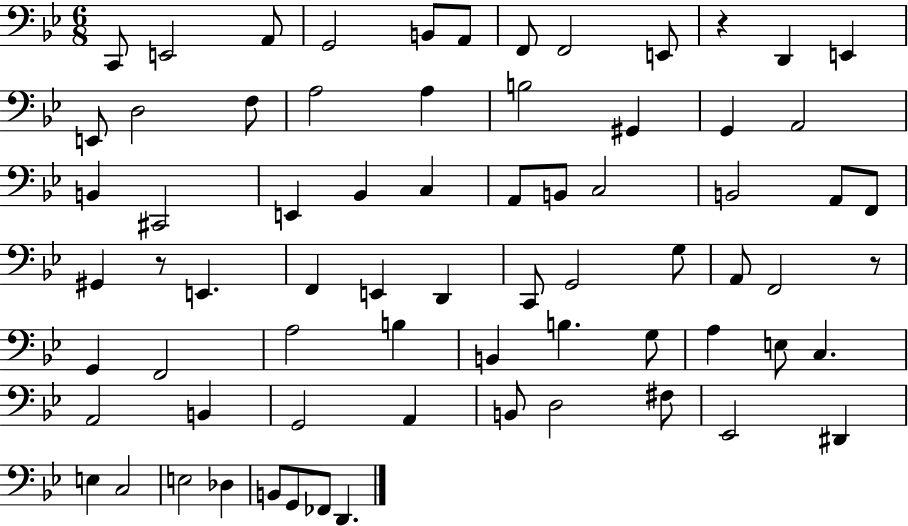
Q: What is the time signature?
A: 6/8